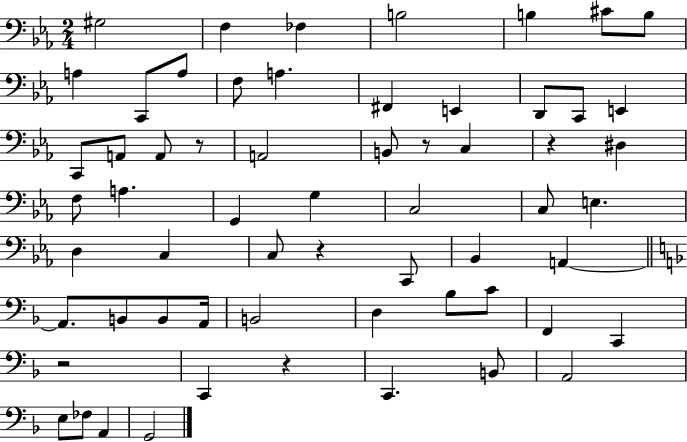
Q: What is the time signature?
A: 2/4